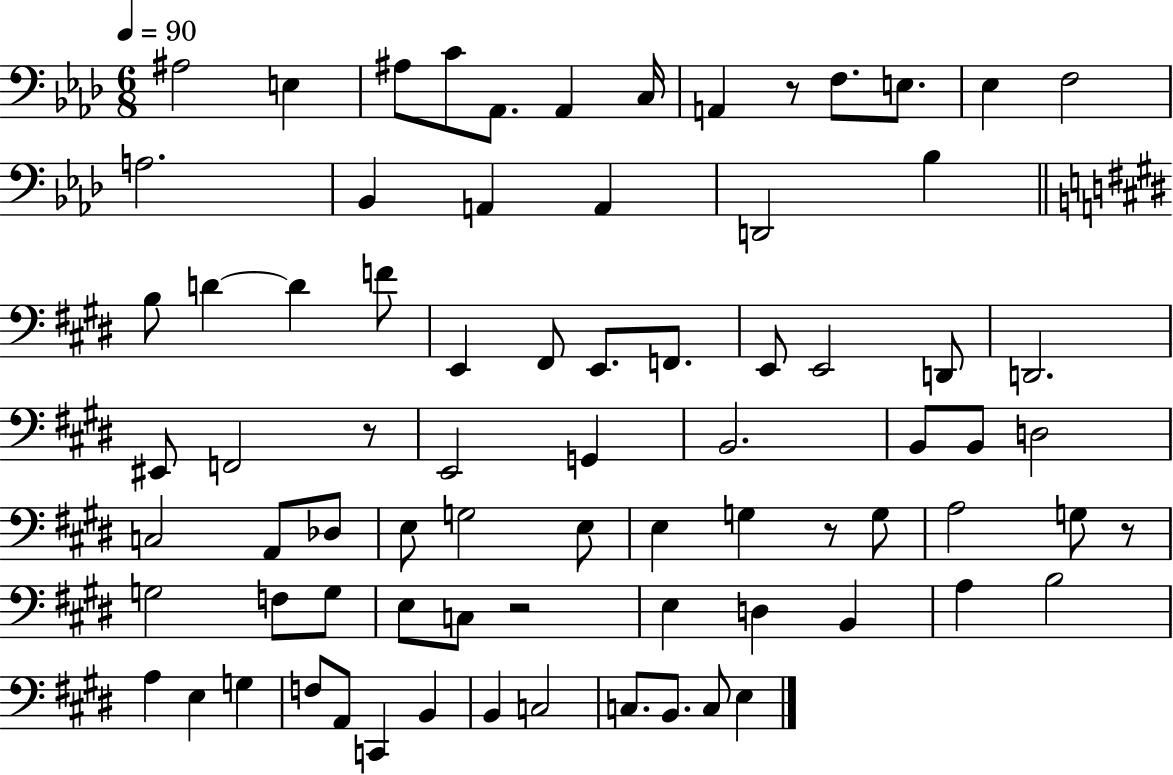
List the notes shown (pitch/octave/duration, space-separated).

A#3/h E3/q A#3/e C4/e Ab2/e. Ab2/q C3/s A2/q R/e F3/e. E3/e. Eb3/q F3/h A3/h. Bb2/q A2/q A2/q D2/h Bb3/q B3/e D4/q D4/q F4/e E2/q F#2/e E2/e. F2/e. E2/e E2/h D2/e D2/h. E#2/e F2/h R/e E2/h G2/q B2/h. B2/e B2/e D3/h C3/h A2/e Db3/e E3/e G3/h E3/e E3/q G3/q R/e G3/e A3/h G3/e R/e G3/h F3/e G3/e E3/e C3/e R/h E3/q D3/q B2/q A3/q B3/h A3/q E3/q G3/q F3/e A2/e C2/q B2/q B2/q C3/h C3/e. B2/e. C3/e E3/q